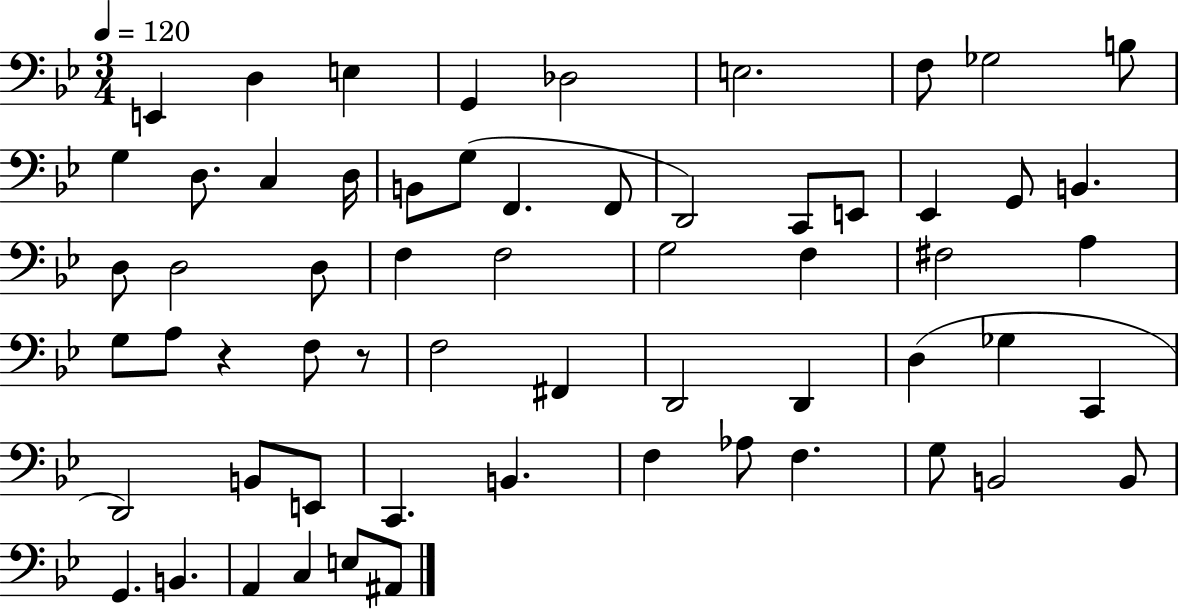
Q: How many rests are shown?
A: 2